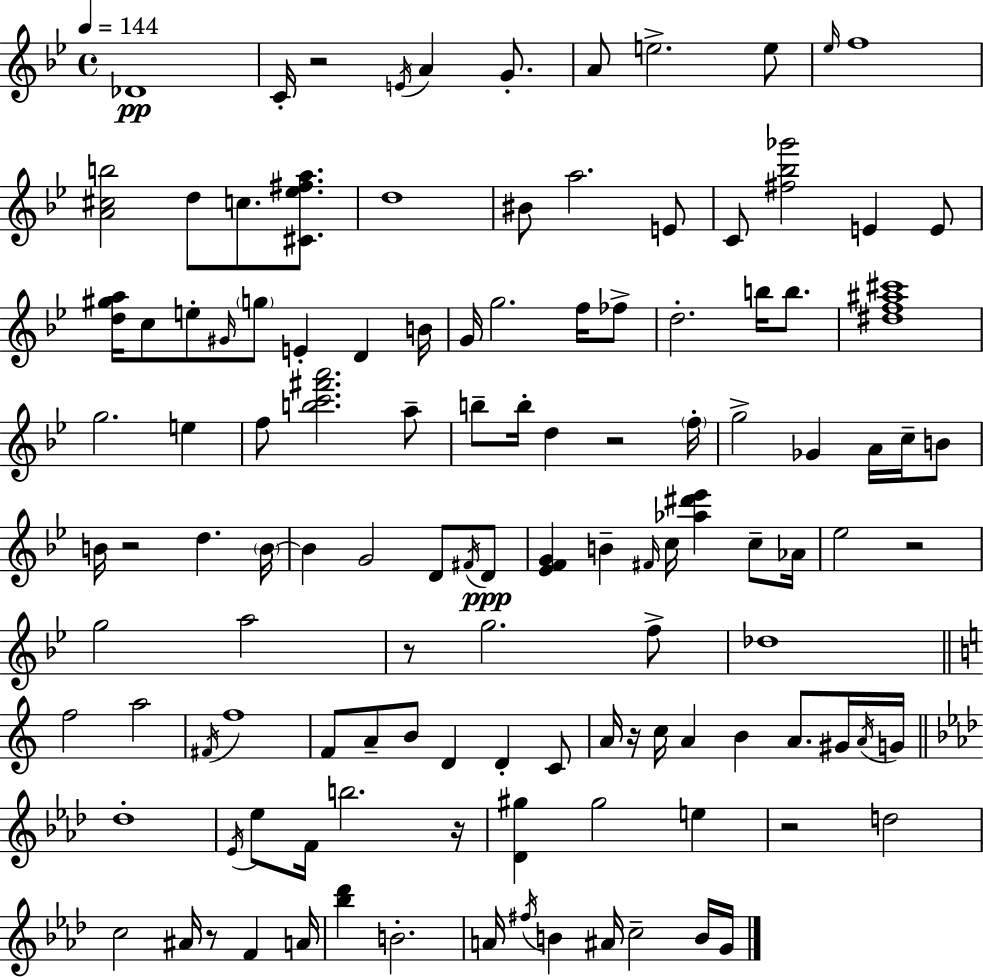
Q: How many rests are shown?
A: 9